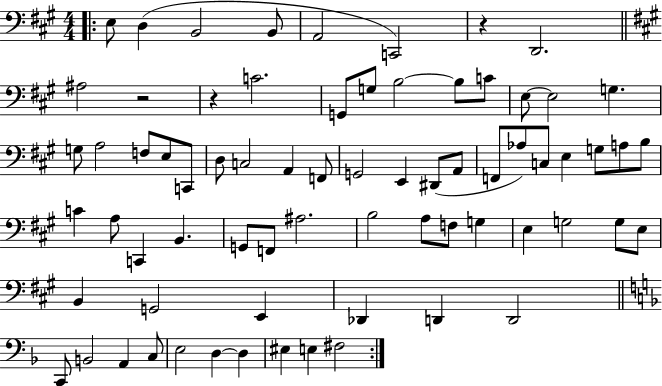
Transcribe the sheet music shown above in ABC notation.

X:1
T:
M:4/4
L:1/8
K:A clef=bass
|: E, (D,2 B,,4 B,, | A,,4 =C,,4) | z2 D,,6 ||
K:A clef=bass
^A,4 z4 | z2 =C6 | =G,, =G, B,4- B, =C | E,- E,4 =G,3 |
=G, A,4 =F, E, =C,, | D, =C,4 A,,2 =F,, | =G,,4 E,,2 (^D,, A,, | =F,, _A,) =C, E,2 =G, =A, B, |
=C2 A, =C,,2 B,,3 | =G,, =F,, ^A,6 | B,4 A, =F, =G,2 | E,2 =G,4 =G, E, |
B,,2 =G,,4 E,,2 | _D,,2 =D,,2 =D,,4 ||
K:Dm clef=bass
C,, =B,,4 A,,2 C, | E,4 D,2- D,2 | ^E,2 =E,2 ^F,4 :|